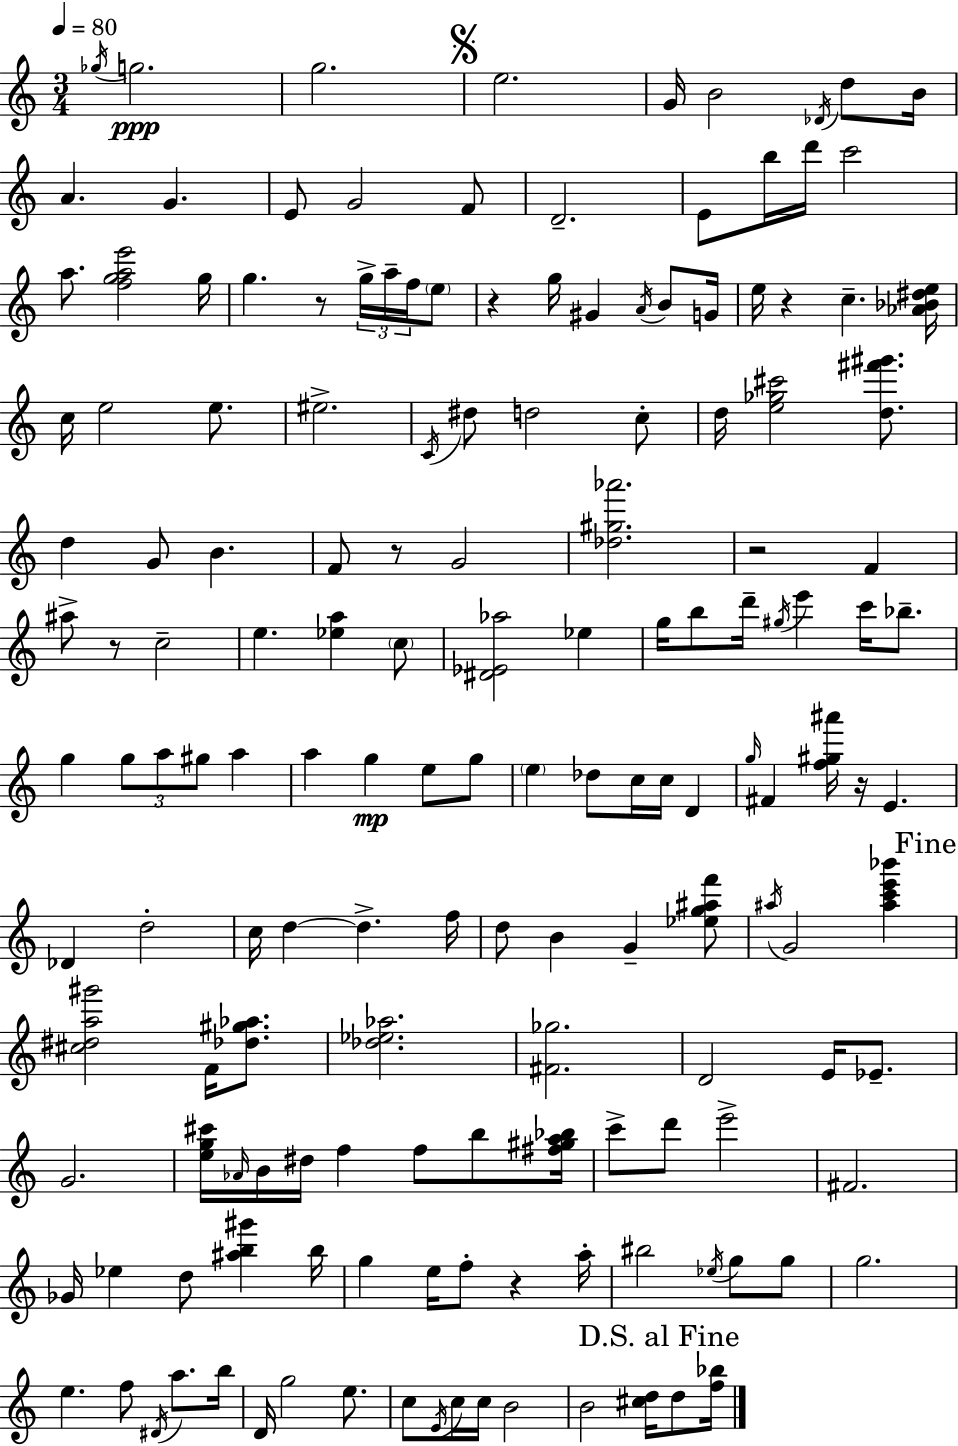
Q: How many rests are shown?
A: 8